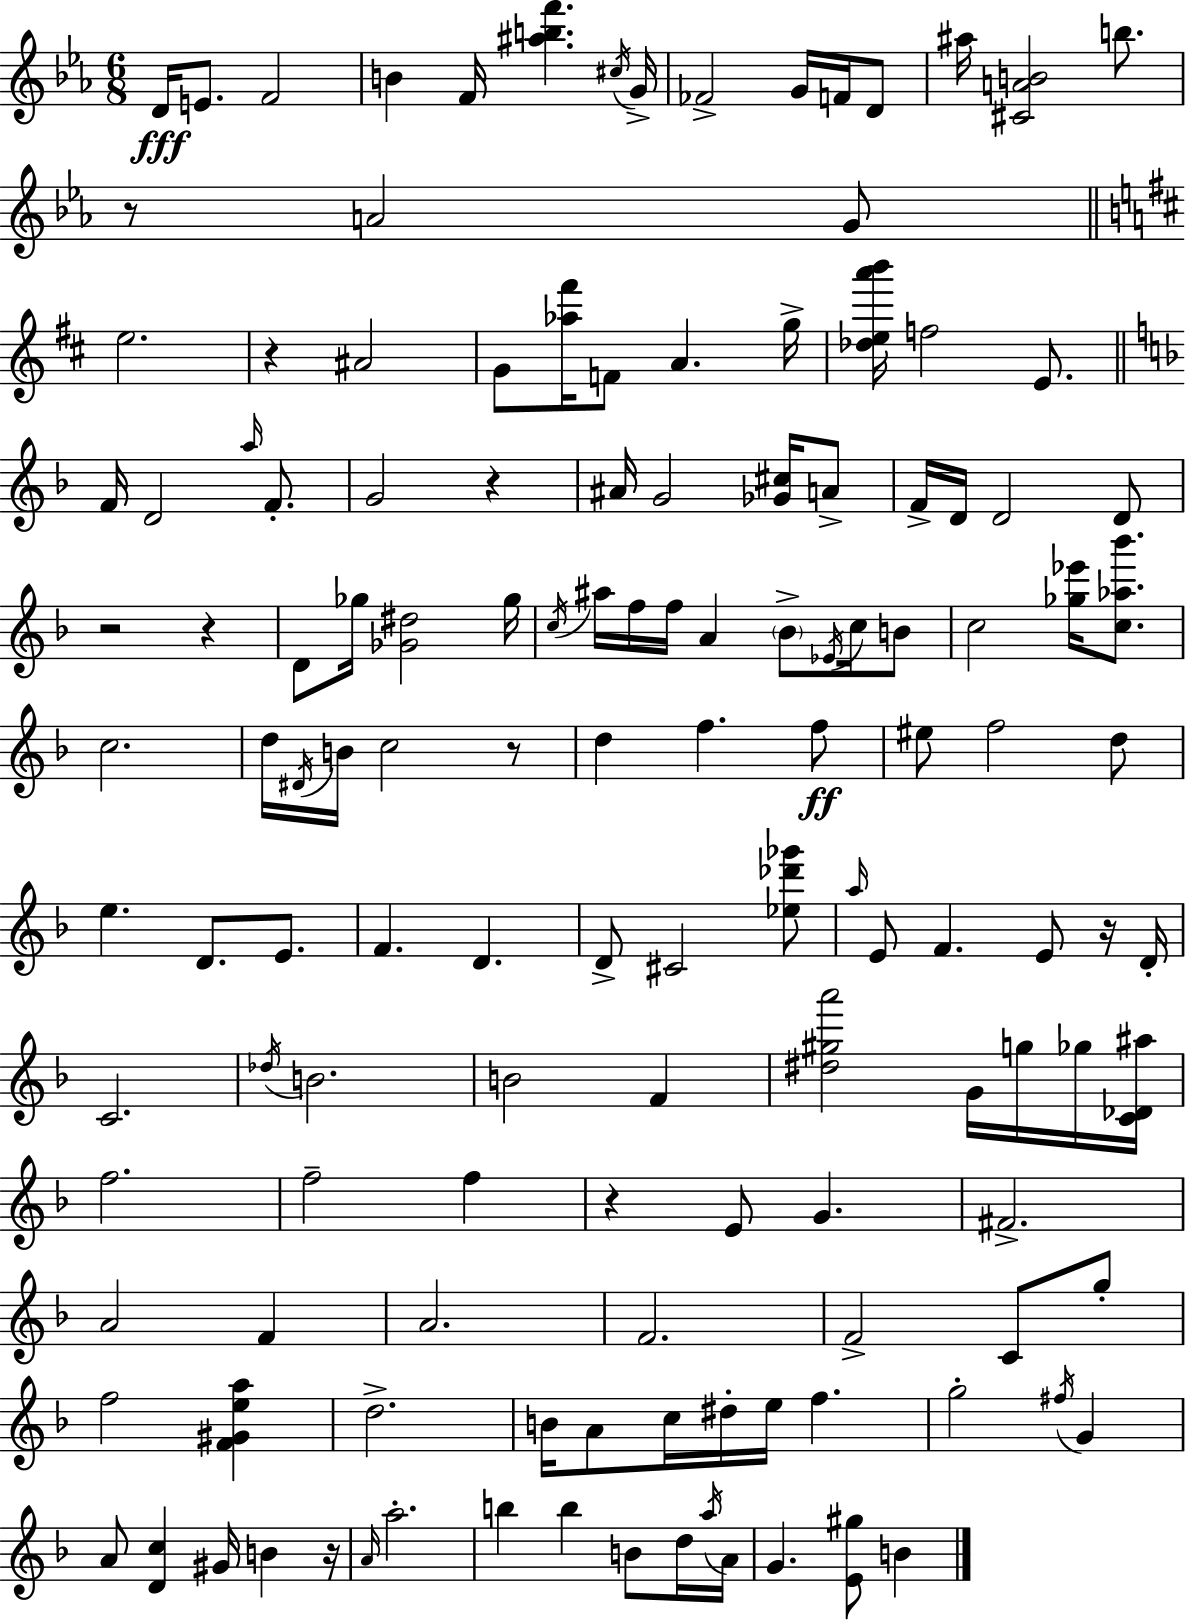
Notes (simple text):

D4/s E4/e. F4/h B4/q F4/s [A#5,B5,F6]/q. {C#5/s} G4/s Fb4/h G4/s F4/s D4/e A#5/s [C#4,A4,B4]/h B5/e. R/e A4/h G4/e E5/h. R/q A#4/h G4/e [Ab5,F#6]/s F4/e A4/q. G5/s [Db5,E5,A6,B6]/s F5/h E4/e. F4/s D4/h {A5/s} F4/e. G4/h R/q A#4/s G4/h [Gb4,C#5]/s A4/e F4/s D4/s D4/h D4/e R/h R/q D4/e Gb5/s [Gb4,D#5]/h Gb5/s {C5/s} A#5/s F5/s F5/s A4/q Bb4/e {Eb4/s} C5/s B4/e C5/h [Gb5,Eb6]/s [C5,Ab5,Bb6]/e. C5/h. D5/s {D#4/s} B4/s C5/h R/e D5/q F5/q. F5/e E#5/e F5/h D5/e E5/q. D4/e. E4/e. F4/q. D4/q. D4/e C#4/h [Eb5,Db6,Gb6]/e {A5/s} E4/e F4/q. E4/e R/s D4/s C4/h. {Db5/s} B4/h. B4/h F4/q [D#5,G#5,A6]/h G4/s G5/s Gb5/s [C4,Db4,A#5]/s F5/h. F5/h F5/q R/q E4/e G4/q. F#4/h. A4/h F4/q A4/h. F4/h. F4/h C4/e G5/e F5/h [F4,G#4,E5,A5]/q D5/h. B4/s A4/e C5/s D#5/s E5/s F5/q. G5/h {F#5/s} G4/q A4/e [D4,C5]/q G#4/s B4/q R/s {A4/s} A5/h. B5/q B5/q B4/e D5/s {A5/s} A4/s G4/q. [E4,G#5]/e B4/q